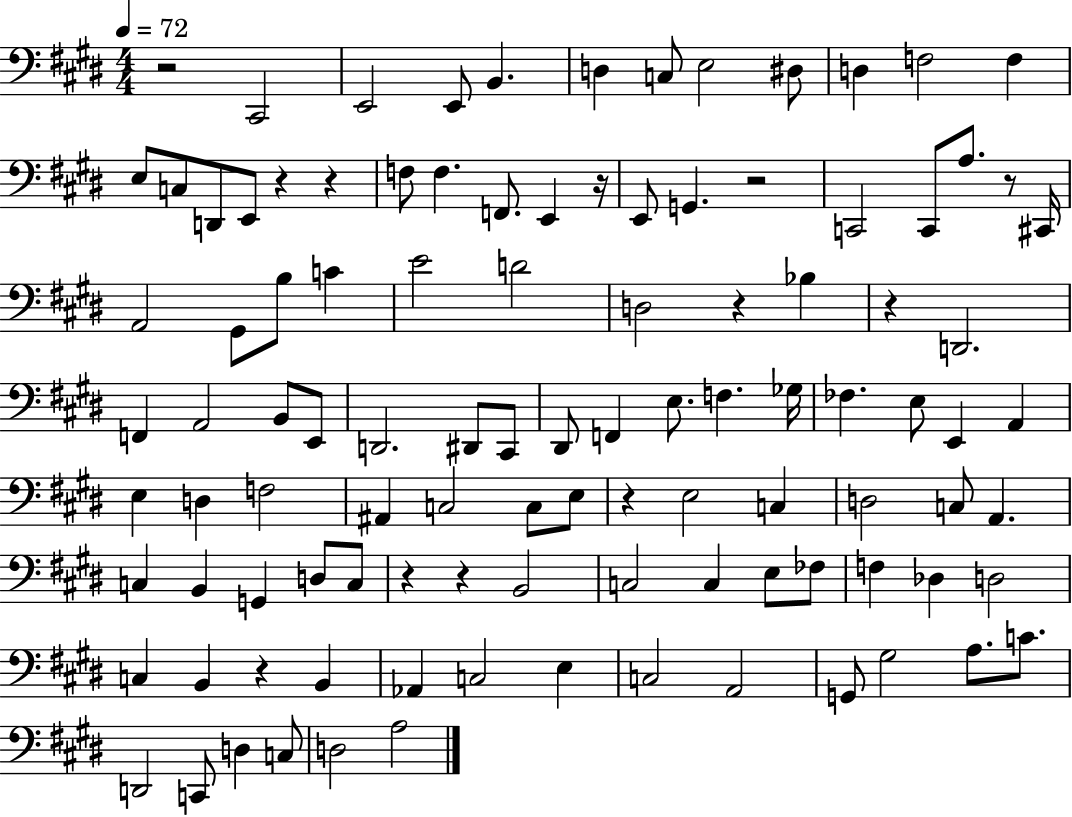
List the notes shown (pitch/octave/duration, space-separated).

R/h C#2/h E2/h E2/e B2/q. D3/q C3/e E3/h D#3/e D3/q F3/h F3/q E3/e C3/e D2/e E2/e R/q R/q F3/e F3/q. F2/e. E2/q R/s E2/e G2/q. R/h C2/h C2/e A3/e. R/e C#2/s A2/h G#2/e B3/e C4/q E4/h D4/h D3/h R/q Bb3/q R/q D2/h. F2/q A2/h B2/e E2/e D2/h. D#2/e C#2/e D#2/e F2/q E3/e. F3/q. Gb3/s Fb3/q. E3/e E2/q A2/q E3/q D3/q F3/h A#2/q C3/h C3/e E3/e R/q E3/h C3/q D3/h C3/e A2/q. C3/q B2/q G2/q D3/e C3/e R/q R/q B2/h C3/h C3/q E3/e Fb3/e F3/q Db3/q D3/h C3/q B2/q R/q B2/q Ab2/q C3/h E3/q C3/h A2/h G2/e G#3/h A3/e. C4/e. D2/h C2/e D3/q C3/e D3/h A3/h